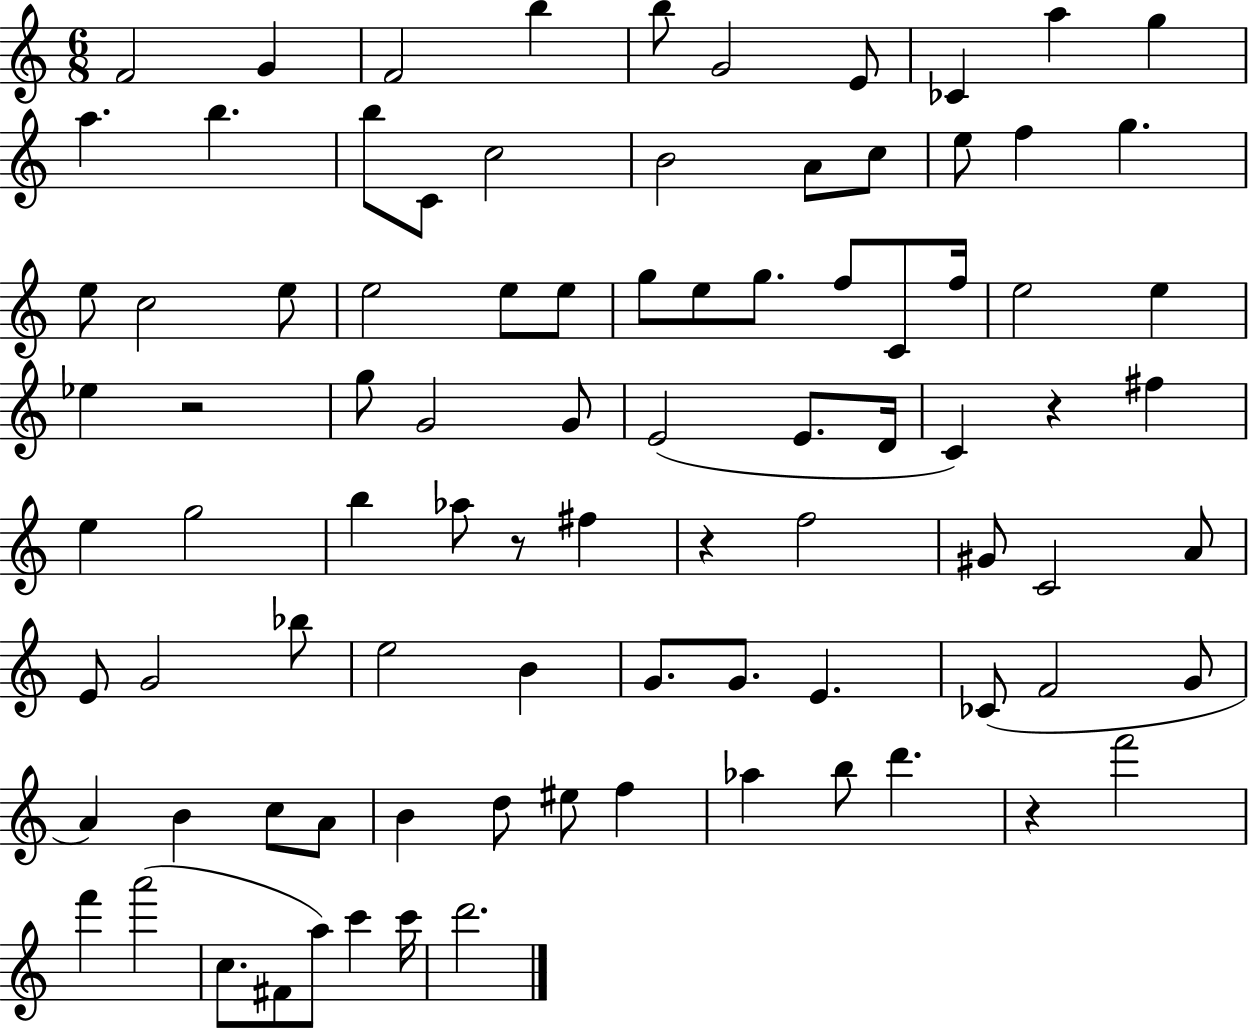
{
  \clef treble
  \numericTimeSignature
  \time 6/8
  \key c \major
  f'2 g'4 | f'2 b''4 | b''8 g'2 e'8 | ces'4 a''4 g''4 | \break a''4. b''4. | b''8 c'8 c''2 | b'2 a'8 c''8 | e''8 f''4 g''4. | \break e''8 c''2 e''8 | e''2 e''8 e''8 | g''8 e''8 g''8. f''8 c'8 f''16 | e''2 e''4 | \break ees''4 r2 | g''8 g'2 g'8 | e'2( e'8. d'16 | c'4) r4 fis''4 | \break e''4 g''2 | b''4 aes''8 r8 fis''4 | r4 f''2 | gis'8 c'2 a'8 | \break e'8 g'2 bes''8 | e''2 b'4 | g'8. g'8. e'4. | ces'8( f'2 g'8 | \break a'4) b'4 c''8 a'8 | b'4 d''8 eis''8 f''4 | aes''4 b''8 d'''4. | r4 f'''2 | \break f'''4 a'''2( | c''8. fis'8 a''8) c'''4 c'''16 | d'''2. | \bar "|."
}